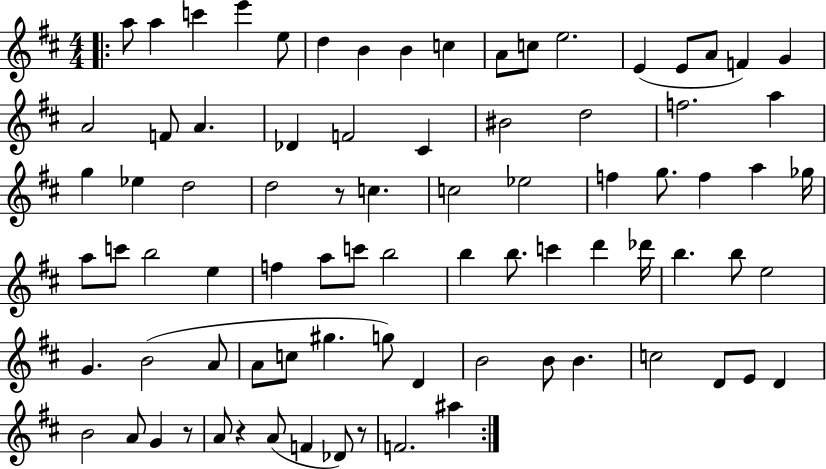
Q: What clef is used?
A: treble